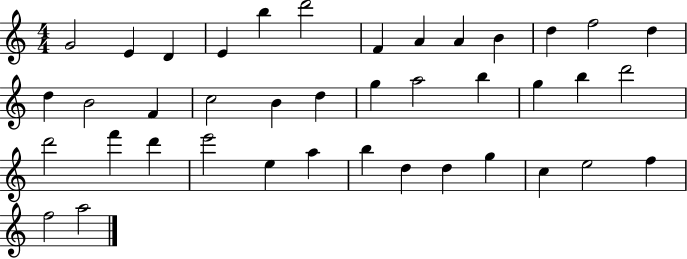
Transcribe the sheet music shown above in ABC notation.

X:1
T:
M:4/4
L:1/8
K:C
G4 E2 D2 | E2 b2 d'4 | F2 A2 A2 B2 | d2 f4 d2 |
d2 B4 F2 | c4 B2 d2 | g2 a4 b2 | g2 b2 d'4 |
d'4 f'2 d'2 | e'4 e2 a2 | b2 d2 d2 g2 | c2 e4 f2 |
f4 a4 |]